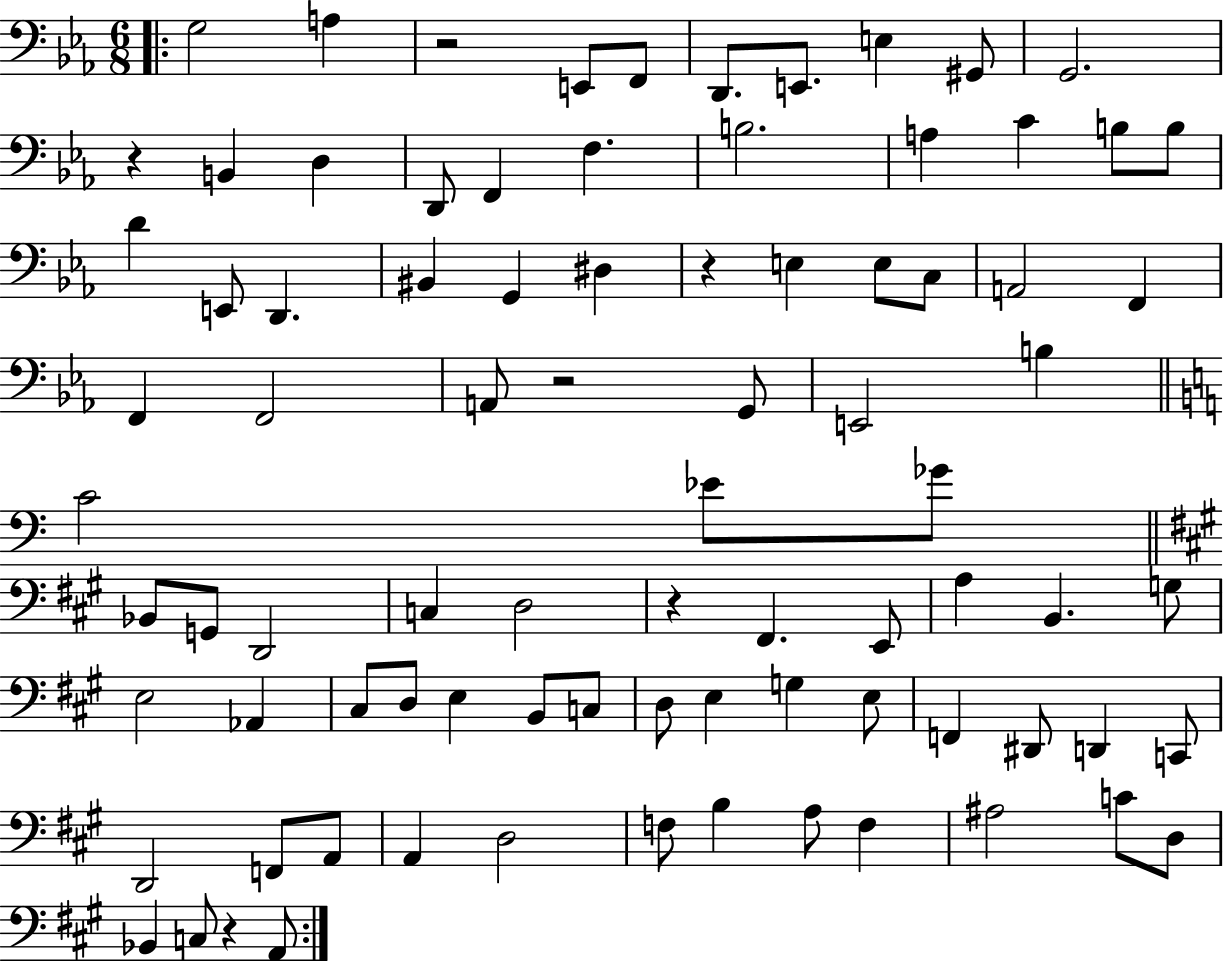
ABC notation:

X:1
T:
M:6/8
L:1/8
K:Eb clef=bass
|: G,4 =A,2 | z4 =E,, F,, | D,,3/2 =E,,3/2 =E,2 ^G,, | G,,6 |
z2 =B,,2 D,2 | D,, F,,2 F,3 | =B,6 | =A,2 C2 =B, =B, |
D2 =E,, D,,3 | ^B,,2 G,,2 ^D,2 | z2 =E,2 =E, C, | =A,,4 F,,2 |
F,,2 F,,4 | =A,, z4 G,, | =E,,4 =B,2 ||
K:C clef=bass
C4 _E _G ||
K:A clef=bass
_B,, =G,, D,,4 | =C,2 D,4 | z2 F,,3 E,, | A,2 B,,3 =G, |
E,4 _A,,2 | C, D, E,2 B,, =C, | D, E,2 =G,2 E, | =F,,2 ^D,, =D,,2 =C,, |
D,,4 =F,, A,, | A,,2 D,4 | =F, B,2 A, =F,2 | ^A,4 =C D, |
_B,,2 =C, z2 A,, :|